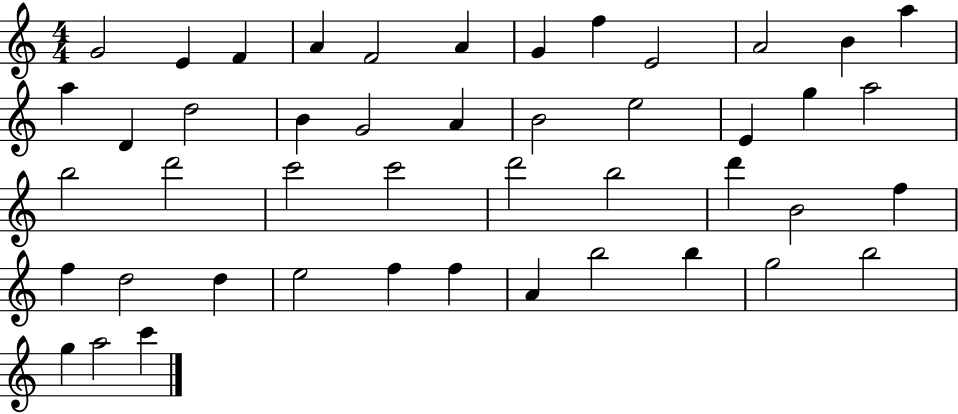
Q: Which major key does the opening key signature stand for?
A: C major